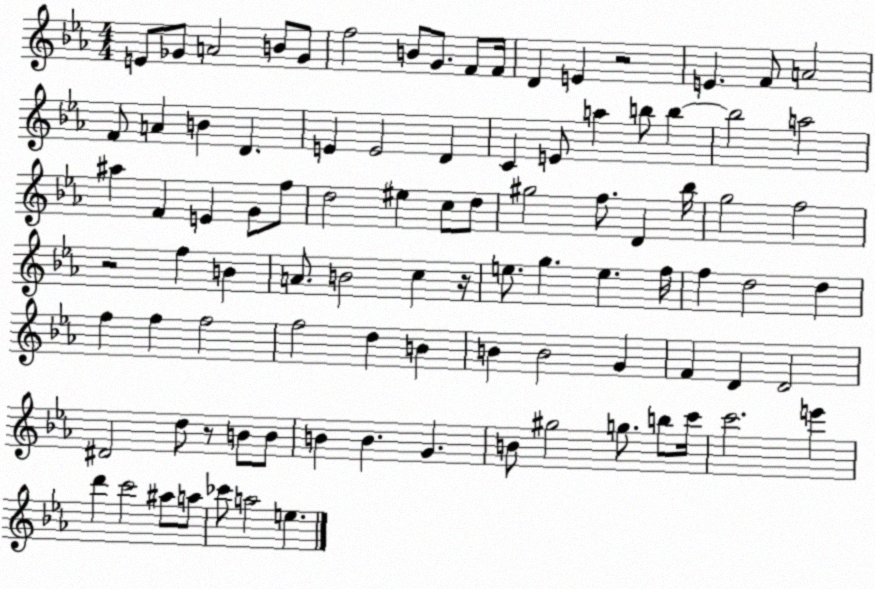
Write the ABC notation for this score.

X:1
T:
M:4/4
L:1/8
K:Eb
=E _G =A4 =B _G | f4 =B G3/2 F F/2 | D2 =E2 z4 | =E3 F =A4 |
F =A2 =B2 D3 | =E2 =E4 D2 | C2 =E =a2 =b =b2- | =b4 =a4 |
^a2 F2 =E2 G f | d4 ^e2 c d | ^g4 f3/2 D2 b/2 | g4 f4 |
z4 f2 =B2 | =A3/2 =B4 c2 z/2 | =e3/2 g3 =e3 f/2 | f2 d4 d2 |
f2 f2 f4 | f4 d2 =B2 | =B2 =B4 G2 | F2 D2 D4 |
^D4 =d z =B =B | =B2 =B3 G3 | =B ^g4 =g3/2 =b c'/2 | c'6 =e'2 |
d'2 c'4 ^a =a | _c' =a4 =e3 |]